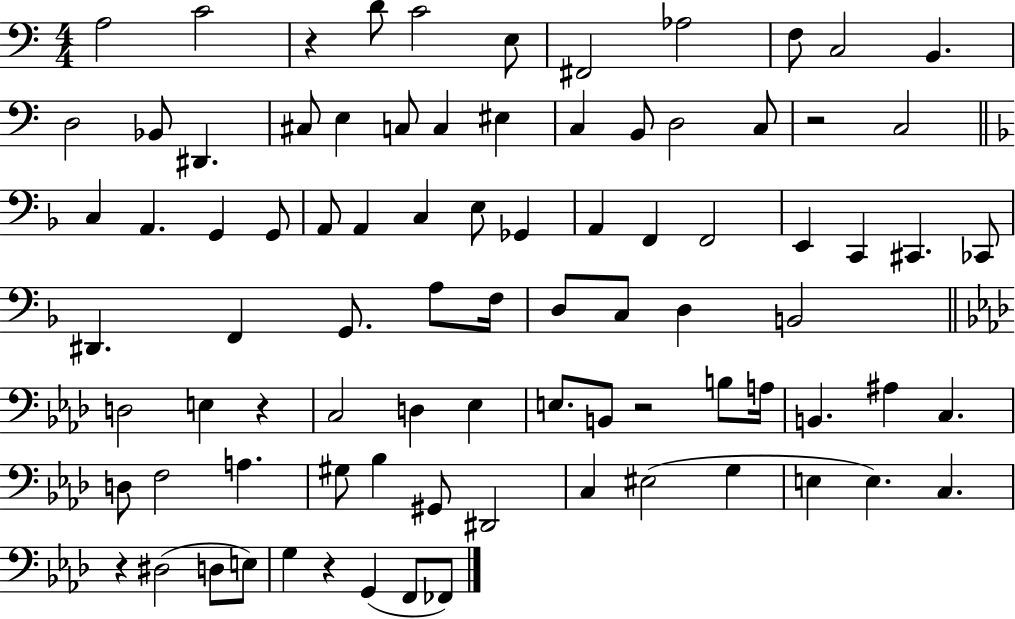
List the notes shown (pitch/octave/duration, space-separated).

A3/h C4/h R/q D4/e C4/h E3/e F#2/h Ab3/h F3/e C3/h B2/q. D3/h Bb2/e D#2/q. C#3/e E3/q C3/e C3/q E#3/q C3/q B2/e D3/h C3/e R/h C3/h C3/q A2/q. G2/q G2/e A2/e A2/q C3/q E3/e Gb2/q A2/q F2/q F2/h E2/q C2/q C#2/q. Cb2/e D#2/q. F2/q G2/e. A3/e F3/s D3/e C3/e D3/q B2/h D3/h E3/q R/q C3/h D3/q Eb3/q E3/e. B2/e R/h B3/e A3/s B2/q. A#3/q C3/q. D3/e F3/h A3/q. G#3/e Bb3/q G#2/e D#2/h C3/q E#3/h G3/q E3/q E3/q. C3/q. R/q D#3/h D3/e E3/e G3/q R/q G2/q F2/e Fb2/e